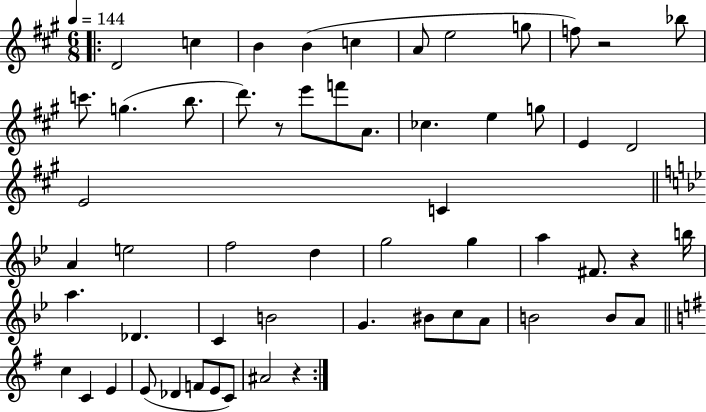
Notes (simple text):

D4/h C5/q B4/q B4/q C5/q A4/e E5/h G5/e F5/e R/h Bb5/e C6/e. G5/q. B5/e. D6/e. R/e E6/e F6/e A4/e. Cb5/q. E5/q G5/e E4/q D4/h E4/h C4/q A4/q E5/h F5/h D5/q G5/h G5/q A5/q F#4/e. R/q B5/s A5/q. Db4/q. C4/q B4/h G4/q. B#4/e C5/e A4/e B4/h B4/e A4/e C5/q C4/q E4/q E4/e Db4/q F4/e E4/e C4/e A#4/h R/q